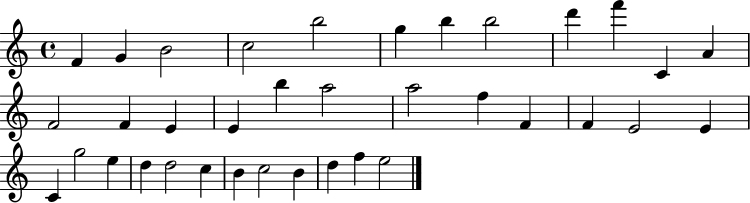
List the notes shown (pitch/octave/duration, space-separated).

F4/q G4/q B4/h C5/h B5/h G5/q B5/q B5/h D6/q F6/q C4/q A4/q F4/h F4/q E4/q E4/q B5/q A5/h A5/h F5/q F4/q F4/q E4/h E4/q C4/q G5/h E5/q D5/q D5/h C5/q B4/q C5/h B4/q D5/q F5/q E5/h